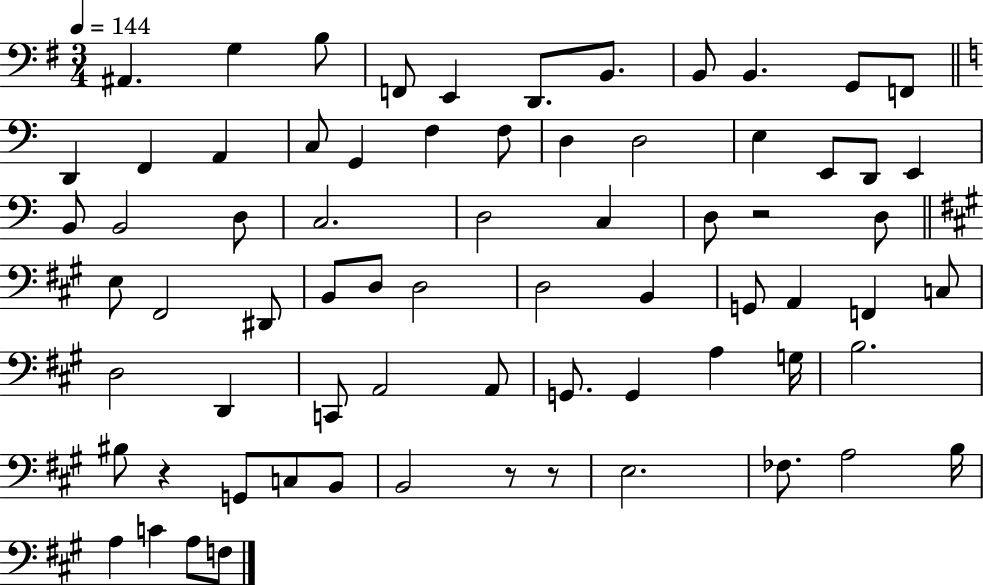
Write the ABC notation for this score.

X:1
T:
M:3/4
L:1/8
Q:1/4=144
K:G clef=bass
^A,,3 G,2 B, | =F,, E,,2 D,,3/2 B,,3/2 | B,, B,,3 G,, =F,, ||
K:C clef=bass
D,,2 F,,2 A,,2 | C, G,,2 F,2 F, | D,2 D,4 | E,2 E,, D,, E,,2 |
B,, B,,4 D, | C,6 | D,4 C,2 | D, z4 D, ||
K:A clef=bass
E, F,,4 ^D,, | B,, D, D,4 | D,4 B,,2 | =G,, A,,2 =F,,2 =C, |
D,4 D,,2 | =C,, A,,4 A,, | =G,,3/2 =G,,2 A,2 =G,/2 | B,6 |
^B, z2 =G,, =C, =B,, | B,,4 z z | E,6 | _F,3/2 A,4 B,/2 |
A,2 =C2 A, =F, |]